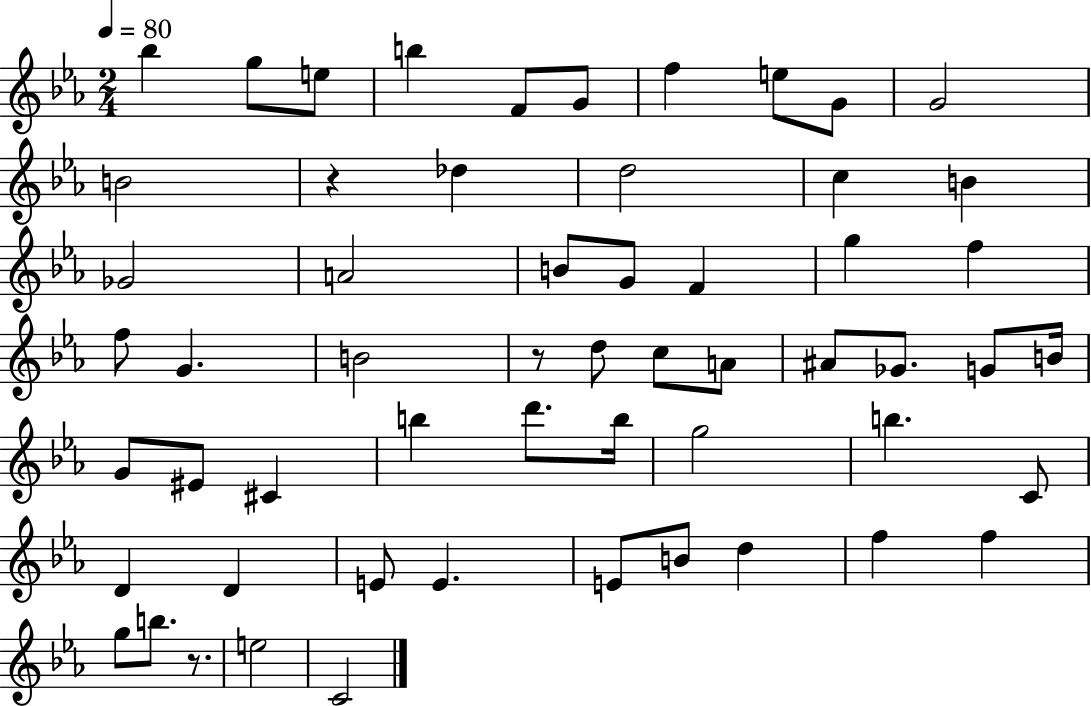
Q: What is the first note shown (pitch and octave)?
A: Bb5